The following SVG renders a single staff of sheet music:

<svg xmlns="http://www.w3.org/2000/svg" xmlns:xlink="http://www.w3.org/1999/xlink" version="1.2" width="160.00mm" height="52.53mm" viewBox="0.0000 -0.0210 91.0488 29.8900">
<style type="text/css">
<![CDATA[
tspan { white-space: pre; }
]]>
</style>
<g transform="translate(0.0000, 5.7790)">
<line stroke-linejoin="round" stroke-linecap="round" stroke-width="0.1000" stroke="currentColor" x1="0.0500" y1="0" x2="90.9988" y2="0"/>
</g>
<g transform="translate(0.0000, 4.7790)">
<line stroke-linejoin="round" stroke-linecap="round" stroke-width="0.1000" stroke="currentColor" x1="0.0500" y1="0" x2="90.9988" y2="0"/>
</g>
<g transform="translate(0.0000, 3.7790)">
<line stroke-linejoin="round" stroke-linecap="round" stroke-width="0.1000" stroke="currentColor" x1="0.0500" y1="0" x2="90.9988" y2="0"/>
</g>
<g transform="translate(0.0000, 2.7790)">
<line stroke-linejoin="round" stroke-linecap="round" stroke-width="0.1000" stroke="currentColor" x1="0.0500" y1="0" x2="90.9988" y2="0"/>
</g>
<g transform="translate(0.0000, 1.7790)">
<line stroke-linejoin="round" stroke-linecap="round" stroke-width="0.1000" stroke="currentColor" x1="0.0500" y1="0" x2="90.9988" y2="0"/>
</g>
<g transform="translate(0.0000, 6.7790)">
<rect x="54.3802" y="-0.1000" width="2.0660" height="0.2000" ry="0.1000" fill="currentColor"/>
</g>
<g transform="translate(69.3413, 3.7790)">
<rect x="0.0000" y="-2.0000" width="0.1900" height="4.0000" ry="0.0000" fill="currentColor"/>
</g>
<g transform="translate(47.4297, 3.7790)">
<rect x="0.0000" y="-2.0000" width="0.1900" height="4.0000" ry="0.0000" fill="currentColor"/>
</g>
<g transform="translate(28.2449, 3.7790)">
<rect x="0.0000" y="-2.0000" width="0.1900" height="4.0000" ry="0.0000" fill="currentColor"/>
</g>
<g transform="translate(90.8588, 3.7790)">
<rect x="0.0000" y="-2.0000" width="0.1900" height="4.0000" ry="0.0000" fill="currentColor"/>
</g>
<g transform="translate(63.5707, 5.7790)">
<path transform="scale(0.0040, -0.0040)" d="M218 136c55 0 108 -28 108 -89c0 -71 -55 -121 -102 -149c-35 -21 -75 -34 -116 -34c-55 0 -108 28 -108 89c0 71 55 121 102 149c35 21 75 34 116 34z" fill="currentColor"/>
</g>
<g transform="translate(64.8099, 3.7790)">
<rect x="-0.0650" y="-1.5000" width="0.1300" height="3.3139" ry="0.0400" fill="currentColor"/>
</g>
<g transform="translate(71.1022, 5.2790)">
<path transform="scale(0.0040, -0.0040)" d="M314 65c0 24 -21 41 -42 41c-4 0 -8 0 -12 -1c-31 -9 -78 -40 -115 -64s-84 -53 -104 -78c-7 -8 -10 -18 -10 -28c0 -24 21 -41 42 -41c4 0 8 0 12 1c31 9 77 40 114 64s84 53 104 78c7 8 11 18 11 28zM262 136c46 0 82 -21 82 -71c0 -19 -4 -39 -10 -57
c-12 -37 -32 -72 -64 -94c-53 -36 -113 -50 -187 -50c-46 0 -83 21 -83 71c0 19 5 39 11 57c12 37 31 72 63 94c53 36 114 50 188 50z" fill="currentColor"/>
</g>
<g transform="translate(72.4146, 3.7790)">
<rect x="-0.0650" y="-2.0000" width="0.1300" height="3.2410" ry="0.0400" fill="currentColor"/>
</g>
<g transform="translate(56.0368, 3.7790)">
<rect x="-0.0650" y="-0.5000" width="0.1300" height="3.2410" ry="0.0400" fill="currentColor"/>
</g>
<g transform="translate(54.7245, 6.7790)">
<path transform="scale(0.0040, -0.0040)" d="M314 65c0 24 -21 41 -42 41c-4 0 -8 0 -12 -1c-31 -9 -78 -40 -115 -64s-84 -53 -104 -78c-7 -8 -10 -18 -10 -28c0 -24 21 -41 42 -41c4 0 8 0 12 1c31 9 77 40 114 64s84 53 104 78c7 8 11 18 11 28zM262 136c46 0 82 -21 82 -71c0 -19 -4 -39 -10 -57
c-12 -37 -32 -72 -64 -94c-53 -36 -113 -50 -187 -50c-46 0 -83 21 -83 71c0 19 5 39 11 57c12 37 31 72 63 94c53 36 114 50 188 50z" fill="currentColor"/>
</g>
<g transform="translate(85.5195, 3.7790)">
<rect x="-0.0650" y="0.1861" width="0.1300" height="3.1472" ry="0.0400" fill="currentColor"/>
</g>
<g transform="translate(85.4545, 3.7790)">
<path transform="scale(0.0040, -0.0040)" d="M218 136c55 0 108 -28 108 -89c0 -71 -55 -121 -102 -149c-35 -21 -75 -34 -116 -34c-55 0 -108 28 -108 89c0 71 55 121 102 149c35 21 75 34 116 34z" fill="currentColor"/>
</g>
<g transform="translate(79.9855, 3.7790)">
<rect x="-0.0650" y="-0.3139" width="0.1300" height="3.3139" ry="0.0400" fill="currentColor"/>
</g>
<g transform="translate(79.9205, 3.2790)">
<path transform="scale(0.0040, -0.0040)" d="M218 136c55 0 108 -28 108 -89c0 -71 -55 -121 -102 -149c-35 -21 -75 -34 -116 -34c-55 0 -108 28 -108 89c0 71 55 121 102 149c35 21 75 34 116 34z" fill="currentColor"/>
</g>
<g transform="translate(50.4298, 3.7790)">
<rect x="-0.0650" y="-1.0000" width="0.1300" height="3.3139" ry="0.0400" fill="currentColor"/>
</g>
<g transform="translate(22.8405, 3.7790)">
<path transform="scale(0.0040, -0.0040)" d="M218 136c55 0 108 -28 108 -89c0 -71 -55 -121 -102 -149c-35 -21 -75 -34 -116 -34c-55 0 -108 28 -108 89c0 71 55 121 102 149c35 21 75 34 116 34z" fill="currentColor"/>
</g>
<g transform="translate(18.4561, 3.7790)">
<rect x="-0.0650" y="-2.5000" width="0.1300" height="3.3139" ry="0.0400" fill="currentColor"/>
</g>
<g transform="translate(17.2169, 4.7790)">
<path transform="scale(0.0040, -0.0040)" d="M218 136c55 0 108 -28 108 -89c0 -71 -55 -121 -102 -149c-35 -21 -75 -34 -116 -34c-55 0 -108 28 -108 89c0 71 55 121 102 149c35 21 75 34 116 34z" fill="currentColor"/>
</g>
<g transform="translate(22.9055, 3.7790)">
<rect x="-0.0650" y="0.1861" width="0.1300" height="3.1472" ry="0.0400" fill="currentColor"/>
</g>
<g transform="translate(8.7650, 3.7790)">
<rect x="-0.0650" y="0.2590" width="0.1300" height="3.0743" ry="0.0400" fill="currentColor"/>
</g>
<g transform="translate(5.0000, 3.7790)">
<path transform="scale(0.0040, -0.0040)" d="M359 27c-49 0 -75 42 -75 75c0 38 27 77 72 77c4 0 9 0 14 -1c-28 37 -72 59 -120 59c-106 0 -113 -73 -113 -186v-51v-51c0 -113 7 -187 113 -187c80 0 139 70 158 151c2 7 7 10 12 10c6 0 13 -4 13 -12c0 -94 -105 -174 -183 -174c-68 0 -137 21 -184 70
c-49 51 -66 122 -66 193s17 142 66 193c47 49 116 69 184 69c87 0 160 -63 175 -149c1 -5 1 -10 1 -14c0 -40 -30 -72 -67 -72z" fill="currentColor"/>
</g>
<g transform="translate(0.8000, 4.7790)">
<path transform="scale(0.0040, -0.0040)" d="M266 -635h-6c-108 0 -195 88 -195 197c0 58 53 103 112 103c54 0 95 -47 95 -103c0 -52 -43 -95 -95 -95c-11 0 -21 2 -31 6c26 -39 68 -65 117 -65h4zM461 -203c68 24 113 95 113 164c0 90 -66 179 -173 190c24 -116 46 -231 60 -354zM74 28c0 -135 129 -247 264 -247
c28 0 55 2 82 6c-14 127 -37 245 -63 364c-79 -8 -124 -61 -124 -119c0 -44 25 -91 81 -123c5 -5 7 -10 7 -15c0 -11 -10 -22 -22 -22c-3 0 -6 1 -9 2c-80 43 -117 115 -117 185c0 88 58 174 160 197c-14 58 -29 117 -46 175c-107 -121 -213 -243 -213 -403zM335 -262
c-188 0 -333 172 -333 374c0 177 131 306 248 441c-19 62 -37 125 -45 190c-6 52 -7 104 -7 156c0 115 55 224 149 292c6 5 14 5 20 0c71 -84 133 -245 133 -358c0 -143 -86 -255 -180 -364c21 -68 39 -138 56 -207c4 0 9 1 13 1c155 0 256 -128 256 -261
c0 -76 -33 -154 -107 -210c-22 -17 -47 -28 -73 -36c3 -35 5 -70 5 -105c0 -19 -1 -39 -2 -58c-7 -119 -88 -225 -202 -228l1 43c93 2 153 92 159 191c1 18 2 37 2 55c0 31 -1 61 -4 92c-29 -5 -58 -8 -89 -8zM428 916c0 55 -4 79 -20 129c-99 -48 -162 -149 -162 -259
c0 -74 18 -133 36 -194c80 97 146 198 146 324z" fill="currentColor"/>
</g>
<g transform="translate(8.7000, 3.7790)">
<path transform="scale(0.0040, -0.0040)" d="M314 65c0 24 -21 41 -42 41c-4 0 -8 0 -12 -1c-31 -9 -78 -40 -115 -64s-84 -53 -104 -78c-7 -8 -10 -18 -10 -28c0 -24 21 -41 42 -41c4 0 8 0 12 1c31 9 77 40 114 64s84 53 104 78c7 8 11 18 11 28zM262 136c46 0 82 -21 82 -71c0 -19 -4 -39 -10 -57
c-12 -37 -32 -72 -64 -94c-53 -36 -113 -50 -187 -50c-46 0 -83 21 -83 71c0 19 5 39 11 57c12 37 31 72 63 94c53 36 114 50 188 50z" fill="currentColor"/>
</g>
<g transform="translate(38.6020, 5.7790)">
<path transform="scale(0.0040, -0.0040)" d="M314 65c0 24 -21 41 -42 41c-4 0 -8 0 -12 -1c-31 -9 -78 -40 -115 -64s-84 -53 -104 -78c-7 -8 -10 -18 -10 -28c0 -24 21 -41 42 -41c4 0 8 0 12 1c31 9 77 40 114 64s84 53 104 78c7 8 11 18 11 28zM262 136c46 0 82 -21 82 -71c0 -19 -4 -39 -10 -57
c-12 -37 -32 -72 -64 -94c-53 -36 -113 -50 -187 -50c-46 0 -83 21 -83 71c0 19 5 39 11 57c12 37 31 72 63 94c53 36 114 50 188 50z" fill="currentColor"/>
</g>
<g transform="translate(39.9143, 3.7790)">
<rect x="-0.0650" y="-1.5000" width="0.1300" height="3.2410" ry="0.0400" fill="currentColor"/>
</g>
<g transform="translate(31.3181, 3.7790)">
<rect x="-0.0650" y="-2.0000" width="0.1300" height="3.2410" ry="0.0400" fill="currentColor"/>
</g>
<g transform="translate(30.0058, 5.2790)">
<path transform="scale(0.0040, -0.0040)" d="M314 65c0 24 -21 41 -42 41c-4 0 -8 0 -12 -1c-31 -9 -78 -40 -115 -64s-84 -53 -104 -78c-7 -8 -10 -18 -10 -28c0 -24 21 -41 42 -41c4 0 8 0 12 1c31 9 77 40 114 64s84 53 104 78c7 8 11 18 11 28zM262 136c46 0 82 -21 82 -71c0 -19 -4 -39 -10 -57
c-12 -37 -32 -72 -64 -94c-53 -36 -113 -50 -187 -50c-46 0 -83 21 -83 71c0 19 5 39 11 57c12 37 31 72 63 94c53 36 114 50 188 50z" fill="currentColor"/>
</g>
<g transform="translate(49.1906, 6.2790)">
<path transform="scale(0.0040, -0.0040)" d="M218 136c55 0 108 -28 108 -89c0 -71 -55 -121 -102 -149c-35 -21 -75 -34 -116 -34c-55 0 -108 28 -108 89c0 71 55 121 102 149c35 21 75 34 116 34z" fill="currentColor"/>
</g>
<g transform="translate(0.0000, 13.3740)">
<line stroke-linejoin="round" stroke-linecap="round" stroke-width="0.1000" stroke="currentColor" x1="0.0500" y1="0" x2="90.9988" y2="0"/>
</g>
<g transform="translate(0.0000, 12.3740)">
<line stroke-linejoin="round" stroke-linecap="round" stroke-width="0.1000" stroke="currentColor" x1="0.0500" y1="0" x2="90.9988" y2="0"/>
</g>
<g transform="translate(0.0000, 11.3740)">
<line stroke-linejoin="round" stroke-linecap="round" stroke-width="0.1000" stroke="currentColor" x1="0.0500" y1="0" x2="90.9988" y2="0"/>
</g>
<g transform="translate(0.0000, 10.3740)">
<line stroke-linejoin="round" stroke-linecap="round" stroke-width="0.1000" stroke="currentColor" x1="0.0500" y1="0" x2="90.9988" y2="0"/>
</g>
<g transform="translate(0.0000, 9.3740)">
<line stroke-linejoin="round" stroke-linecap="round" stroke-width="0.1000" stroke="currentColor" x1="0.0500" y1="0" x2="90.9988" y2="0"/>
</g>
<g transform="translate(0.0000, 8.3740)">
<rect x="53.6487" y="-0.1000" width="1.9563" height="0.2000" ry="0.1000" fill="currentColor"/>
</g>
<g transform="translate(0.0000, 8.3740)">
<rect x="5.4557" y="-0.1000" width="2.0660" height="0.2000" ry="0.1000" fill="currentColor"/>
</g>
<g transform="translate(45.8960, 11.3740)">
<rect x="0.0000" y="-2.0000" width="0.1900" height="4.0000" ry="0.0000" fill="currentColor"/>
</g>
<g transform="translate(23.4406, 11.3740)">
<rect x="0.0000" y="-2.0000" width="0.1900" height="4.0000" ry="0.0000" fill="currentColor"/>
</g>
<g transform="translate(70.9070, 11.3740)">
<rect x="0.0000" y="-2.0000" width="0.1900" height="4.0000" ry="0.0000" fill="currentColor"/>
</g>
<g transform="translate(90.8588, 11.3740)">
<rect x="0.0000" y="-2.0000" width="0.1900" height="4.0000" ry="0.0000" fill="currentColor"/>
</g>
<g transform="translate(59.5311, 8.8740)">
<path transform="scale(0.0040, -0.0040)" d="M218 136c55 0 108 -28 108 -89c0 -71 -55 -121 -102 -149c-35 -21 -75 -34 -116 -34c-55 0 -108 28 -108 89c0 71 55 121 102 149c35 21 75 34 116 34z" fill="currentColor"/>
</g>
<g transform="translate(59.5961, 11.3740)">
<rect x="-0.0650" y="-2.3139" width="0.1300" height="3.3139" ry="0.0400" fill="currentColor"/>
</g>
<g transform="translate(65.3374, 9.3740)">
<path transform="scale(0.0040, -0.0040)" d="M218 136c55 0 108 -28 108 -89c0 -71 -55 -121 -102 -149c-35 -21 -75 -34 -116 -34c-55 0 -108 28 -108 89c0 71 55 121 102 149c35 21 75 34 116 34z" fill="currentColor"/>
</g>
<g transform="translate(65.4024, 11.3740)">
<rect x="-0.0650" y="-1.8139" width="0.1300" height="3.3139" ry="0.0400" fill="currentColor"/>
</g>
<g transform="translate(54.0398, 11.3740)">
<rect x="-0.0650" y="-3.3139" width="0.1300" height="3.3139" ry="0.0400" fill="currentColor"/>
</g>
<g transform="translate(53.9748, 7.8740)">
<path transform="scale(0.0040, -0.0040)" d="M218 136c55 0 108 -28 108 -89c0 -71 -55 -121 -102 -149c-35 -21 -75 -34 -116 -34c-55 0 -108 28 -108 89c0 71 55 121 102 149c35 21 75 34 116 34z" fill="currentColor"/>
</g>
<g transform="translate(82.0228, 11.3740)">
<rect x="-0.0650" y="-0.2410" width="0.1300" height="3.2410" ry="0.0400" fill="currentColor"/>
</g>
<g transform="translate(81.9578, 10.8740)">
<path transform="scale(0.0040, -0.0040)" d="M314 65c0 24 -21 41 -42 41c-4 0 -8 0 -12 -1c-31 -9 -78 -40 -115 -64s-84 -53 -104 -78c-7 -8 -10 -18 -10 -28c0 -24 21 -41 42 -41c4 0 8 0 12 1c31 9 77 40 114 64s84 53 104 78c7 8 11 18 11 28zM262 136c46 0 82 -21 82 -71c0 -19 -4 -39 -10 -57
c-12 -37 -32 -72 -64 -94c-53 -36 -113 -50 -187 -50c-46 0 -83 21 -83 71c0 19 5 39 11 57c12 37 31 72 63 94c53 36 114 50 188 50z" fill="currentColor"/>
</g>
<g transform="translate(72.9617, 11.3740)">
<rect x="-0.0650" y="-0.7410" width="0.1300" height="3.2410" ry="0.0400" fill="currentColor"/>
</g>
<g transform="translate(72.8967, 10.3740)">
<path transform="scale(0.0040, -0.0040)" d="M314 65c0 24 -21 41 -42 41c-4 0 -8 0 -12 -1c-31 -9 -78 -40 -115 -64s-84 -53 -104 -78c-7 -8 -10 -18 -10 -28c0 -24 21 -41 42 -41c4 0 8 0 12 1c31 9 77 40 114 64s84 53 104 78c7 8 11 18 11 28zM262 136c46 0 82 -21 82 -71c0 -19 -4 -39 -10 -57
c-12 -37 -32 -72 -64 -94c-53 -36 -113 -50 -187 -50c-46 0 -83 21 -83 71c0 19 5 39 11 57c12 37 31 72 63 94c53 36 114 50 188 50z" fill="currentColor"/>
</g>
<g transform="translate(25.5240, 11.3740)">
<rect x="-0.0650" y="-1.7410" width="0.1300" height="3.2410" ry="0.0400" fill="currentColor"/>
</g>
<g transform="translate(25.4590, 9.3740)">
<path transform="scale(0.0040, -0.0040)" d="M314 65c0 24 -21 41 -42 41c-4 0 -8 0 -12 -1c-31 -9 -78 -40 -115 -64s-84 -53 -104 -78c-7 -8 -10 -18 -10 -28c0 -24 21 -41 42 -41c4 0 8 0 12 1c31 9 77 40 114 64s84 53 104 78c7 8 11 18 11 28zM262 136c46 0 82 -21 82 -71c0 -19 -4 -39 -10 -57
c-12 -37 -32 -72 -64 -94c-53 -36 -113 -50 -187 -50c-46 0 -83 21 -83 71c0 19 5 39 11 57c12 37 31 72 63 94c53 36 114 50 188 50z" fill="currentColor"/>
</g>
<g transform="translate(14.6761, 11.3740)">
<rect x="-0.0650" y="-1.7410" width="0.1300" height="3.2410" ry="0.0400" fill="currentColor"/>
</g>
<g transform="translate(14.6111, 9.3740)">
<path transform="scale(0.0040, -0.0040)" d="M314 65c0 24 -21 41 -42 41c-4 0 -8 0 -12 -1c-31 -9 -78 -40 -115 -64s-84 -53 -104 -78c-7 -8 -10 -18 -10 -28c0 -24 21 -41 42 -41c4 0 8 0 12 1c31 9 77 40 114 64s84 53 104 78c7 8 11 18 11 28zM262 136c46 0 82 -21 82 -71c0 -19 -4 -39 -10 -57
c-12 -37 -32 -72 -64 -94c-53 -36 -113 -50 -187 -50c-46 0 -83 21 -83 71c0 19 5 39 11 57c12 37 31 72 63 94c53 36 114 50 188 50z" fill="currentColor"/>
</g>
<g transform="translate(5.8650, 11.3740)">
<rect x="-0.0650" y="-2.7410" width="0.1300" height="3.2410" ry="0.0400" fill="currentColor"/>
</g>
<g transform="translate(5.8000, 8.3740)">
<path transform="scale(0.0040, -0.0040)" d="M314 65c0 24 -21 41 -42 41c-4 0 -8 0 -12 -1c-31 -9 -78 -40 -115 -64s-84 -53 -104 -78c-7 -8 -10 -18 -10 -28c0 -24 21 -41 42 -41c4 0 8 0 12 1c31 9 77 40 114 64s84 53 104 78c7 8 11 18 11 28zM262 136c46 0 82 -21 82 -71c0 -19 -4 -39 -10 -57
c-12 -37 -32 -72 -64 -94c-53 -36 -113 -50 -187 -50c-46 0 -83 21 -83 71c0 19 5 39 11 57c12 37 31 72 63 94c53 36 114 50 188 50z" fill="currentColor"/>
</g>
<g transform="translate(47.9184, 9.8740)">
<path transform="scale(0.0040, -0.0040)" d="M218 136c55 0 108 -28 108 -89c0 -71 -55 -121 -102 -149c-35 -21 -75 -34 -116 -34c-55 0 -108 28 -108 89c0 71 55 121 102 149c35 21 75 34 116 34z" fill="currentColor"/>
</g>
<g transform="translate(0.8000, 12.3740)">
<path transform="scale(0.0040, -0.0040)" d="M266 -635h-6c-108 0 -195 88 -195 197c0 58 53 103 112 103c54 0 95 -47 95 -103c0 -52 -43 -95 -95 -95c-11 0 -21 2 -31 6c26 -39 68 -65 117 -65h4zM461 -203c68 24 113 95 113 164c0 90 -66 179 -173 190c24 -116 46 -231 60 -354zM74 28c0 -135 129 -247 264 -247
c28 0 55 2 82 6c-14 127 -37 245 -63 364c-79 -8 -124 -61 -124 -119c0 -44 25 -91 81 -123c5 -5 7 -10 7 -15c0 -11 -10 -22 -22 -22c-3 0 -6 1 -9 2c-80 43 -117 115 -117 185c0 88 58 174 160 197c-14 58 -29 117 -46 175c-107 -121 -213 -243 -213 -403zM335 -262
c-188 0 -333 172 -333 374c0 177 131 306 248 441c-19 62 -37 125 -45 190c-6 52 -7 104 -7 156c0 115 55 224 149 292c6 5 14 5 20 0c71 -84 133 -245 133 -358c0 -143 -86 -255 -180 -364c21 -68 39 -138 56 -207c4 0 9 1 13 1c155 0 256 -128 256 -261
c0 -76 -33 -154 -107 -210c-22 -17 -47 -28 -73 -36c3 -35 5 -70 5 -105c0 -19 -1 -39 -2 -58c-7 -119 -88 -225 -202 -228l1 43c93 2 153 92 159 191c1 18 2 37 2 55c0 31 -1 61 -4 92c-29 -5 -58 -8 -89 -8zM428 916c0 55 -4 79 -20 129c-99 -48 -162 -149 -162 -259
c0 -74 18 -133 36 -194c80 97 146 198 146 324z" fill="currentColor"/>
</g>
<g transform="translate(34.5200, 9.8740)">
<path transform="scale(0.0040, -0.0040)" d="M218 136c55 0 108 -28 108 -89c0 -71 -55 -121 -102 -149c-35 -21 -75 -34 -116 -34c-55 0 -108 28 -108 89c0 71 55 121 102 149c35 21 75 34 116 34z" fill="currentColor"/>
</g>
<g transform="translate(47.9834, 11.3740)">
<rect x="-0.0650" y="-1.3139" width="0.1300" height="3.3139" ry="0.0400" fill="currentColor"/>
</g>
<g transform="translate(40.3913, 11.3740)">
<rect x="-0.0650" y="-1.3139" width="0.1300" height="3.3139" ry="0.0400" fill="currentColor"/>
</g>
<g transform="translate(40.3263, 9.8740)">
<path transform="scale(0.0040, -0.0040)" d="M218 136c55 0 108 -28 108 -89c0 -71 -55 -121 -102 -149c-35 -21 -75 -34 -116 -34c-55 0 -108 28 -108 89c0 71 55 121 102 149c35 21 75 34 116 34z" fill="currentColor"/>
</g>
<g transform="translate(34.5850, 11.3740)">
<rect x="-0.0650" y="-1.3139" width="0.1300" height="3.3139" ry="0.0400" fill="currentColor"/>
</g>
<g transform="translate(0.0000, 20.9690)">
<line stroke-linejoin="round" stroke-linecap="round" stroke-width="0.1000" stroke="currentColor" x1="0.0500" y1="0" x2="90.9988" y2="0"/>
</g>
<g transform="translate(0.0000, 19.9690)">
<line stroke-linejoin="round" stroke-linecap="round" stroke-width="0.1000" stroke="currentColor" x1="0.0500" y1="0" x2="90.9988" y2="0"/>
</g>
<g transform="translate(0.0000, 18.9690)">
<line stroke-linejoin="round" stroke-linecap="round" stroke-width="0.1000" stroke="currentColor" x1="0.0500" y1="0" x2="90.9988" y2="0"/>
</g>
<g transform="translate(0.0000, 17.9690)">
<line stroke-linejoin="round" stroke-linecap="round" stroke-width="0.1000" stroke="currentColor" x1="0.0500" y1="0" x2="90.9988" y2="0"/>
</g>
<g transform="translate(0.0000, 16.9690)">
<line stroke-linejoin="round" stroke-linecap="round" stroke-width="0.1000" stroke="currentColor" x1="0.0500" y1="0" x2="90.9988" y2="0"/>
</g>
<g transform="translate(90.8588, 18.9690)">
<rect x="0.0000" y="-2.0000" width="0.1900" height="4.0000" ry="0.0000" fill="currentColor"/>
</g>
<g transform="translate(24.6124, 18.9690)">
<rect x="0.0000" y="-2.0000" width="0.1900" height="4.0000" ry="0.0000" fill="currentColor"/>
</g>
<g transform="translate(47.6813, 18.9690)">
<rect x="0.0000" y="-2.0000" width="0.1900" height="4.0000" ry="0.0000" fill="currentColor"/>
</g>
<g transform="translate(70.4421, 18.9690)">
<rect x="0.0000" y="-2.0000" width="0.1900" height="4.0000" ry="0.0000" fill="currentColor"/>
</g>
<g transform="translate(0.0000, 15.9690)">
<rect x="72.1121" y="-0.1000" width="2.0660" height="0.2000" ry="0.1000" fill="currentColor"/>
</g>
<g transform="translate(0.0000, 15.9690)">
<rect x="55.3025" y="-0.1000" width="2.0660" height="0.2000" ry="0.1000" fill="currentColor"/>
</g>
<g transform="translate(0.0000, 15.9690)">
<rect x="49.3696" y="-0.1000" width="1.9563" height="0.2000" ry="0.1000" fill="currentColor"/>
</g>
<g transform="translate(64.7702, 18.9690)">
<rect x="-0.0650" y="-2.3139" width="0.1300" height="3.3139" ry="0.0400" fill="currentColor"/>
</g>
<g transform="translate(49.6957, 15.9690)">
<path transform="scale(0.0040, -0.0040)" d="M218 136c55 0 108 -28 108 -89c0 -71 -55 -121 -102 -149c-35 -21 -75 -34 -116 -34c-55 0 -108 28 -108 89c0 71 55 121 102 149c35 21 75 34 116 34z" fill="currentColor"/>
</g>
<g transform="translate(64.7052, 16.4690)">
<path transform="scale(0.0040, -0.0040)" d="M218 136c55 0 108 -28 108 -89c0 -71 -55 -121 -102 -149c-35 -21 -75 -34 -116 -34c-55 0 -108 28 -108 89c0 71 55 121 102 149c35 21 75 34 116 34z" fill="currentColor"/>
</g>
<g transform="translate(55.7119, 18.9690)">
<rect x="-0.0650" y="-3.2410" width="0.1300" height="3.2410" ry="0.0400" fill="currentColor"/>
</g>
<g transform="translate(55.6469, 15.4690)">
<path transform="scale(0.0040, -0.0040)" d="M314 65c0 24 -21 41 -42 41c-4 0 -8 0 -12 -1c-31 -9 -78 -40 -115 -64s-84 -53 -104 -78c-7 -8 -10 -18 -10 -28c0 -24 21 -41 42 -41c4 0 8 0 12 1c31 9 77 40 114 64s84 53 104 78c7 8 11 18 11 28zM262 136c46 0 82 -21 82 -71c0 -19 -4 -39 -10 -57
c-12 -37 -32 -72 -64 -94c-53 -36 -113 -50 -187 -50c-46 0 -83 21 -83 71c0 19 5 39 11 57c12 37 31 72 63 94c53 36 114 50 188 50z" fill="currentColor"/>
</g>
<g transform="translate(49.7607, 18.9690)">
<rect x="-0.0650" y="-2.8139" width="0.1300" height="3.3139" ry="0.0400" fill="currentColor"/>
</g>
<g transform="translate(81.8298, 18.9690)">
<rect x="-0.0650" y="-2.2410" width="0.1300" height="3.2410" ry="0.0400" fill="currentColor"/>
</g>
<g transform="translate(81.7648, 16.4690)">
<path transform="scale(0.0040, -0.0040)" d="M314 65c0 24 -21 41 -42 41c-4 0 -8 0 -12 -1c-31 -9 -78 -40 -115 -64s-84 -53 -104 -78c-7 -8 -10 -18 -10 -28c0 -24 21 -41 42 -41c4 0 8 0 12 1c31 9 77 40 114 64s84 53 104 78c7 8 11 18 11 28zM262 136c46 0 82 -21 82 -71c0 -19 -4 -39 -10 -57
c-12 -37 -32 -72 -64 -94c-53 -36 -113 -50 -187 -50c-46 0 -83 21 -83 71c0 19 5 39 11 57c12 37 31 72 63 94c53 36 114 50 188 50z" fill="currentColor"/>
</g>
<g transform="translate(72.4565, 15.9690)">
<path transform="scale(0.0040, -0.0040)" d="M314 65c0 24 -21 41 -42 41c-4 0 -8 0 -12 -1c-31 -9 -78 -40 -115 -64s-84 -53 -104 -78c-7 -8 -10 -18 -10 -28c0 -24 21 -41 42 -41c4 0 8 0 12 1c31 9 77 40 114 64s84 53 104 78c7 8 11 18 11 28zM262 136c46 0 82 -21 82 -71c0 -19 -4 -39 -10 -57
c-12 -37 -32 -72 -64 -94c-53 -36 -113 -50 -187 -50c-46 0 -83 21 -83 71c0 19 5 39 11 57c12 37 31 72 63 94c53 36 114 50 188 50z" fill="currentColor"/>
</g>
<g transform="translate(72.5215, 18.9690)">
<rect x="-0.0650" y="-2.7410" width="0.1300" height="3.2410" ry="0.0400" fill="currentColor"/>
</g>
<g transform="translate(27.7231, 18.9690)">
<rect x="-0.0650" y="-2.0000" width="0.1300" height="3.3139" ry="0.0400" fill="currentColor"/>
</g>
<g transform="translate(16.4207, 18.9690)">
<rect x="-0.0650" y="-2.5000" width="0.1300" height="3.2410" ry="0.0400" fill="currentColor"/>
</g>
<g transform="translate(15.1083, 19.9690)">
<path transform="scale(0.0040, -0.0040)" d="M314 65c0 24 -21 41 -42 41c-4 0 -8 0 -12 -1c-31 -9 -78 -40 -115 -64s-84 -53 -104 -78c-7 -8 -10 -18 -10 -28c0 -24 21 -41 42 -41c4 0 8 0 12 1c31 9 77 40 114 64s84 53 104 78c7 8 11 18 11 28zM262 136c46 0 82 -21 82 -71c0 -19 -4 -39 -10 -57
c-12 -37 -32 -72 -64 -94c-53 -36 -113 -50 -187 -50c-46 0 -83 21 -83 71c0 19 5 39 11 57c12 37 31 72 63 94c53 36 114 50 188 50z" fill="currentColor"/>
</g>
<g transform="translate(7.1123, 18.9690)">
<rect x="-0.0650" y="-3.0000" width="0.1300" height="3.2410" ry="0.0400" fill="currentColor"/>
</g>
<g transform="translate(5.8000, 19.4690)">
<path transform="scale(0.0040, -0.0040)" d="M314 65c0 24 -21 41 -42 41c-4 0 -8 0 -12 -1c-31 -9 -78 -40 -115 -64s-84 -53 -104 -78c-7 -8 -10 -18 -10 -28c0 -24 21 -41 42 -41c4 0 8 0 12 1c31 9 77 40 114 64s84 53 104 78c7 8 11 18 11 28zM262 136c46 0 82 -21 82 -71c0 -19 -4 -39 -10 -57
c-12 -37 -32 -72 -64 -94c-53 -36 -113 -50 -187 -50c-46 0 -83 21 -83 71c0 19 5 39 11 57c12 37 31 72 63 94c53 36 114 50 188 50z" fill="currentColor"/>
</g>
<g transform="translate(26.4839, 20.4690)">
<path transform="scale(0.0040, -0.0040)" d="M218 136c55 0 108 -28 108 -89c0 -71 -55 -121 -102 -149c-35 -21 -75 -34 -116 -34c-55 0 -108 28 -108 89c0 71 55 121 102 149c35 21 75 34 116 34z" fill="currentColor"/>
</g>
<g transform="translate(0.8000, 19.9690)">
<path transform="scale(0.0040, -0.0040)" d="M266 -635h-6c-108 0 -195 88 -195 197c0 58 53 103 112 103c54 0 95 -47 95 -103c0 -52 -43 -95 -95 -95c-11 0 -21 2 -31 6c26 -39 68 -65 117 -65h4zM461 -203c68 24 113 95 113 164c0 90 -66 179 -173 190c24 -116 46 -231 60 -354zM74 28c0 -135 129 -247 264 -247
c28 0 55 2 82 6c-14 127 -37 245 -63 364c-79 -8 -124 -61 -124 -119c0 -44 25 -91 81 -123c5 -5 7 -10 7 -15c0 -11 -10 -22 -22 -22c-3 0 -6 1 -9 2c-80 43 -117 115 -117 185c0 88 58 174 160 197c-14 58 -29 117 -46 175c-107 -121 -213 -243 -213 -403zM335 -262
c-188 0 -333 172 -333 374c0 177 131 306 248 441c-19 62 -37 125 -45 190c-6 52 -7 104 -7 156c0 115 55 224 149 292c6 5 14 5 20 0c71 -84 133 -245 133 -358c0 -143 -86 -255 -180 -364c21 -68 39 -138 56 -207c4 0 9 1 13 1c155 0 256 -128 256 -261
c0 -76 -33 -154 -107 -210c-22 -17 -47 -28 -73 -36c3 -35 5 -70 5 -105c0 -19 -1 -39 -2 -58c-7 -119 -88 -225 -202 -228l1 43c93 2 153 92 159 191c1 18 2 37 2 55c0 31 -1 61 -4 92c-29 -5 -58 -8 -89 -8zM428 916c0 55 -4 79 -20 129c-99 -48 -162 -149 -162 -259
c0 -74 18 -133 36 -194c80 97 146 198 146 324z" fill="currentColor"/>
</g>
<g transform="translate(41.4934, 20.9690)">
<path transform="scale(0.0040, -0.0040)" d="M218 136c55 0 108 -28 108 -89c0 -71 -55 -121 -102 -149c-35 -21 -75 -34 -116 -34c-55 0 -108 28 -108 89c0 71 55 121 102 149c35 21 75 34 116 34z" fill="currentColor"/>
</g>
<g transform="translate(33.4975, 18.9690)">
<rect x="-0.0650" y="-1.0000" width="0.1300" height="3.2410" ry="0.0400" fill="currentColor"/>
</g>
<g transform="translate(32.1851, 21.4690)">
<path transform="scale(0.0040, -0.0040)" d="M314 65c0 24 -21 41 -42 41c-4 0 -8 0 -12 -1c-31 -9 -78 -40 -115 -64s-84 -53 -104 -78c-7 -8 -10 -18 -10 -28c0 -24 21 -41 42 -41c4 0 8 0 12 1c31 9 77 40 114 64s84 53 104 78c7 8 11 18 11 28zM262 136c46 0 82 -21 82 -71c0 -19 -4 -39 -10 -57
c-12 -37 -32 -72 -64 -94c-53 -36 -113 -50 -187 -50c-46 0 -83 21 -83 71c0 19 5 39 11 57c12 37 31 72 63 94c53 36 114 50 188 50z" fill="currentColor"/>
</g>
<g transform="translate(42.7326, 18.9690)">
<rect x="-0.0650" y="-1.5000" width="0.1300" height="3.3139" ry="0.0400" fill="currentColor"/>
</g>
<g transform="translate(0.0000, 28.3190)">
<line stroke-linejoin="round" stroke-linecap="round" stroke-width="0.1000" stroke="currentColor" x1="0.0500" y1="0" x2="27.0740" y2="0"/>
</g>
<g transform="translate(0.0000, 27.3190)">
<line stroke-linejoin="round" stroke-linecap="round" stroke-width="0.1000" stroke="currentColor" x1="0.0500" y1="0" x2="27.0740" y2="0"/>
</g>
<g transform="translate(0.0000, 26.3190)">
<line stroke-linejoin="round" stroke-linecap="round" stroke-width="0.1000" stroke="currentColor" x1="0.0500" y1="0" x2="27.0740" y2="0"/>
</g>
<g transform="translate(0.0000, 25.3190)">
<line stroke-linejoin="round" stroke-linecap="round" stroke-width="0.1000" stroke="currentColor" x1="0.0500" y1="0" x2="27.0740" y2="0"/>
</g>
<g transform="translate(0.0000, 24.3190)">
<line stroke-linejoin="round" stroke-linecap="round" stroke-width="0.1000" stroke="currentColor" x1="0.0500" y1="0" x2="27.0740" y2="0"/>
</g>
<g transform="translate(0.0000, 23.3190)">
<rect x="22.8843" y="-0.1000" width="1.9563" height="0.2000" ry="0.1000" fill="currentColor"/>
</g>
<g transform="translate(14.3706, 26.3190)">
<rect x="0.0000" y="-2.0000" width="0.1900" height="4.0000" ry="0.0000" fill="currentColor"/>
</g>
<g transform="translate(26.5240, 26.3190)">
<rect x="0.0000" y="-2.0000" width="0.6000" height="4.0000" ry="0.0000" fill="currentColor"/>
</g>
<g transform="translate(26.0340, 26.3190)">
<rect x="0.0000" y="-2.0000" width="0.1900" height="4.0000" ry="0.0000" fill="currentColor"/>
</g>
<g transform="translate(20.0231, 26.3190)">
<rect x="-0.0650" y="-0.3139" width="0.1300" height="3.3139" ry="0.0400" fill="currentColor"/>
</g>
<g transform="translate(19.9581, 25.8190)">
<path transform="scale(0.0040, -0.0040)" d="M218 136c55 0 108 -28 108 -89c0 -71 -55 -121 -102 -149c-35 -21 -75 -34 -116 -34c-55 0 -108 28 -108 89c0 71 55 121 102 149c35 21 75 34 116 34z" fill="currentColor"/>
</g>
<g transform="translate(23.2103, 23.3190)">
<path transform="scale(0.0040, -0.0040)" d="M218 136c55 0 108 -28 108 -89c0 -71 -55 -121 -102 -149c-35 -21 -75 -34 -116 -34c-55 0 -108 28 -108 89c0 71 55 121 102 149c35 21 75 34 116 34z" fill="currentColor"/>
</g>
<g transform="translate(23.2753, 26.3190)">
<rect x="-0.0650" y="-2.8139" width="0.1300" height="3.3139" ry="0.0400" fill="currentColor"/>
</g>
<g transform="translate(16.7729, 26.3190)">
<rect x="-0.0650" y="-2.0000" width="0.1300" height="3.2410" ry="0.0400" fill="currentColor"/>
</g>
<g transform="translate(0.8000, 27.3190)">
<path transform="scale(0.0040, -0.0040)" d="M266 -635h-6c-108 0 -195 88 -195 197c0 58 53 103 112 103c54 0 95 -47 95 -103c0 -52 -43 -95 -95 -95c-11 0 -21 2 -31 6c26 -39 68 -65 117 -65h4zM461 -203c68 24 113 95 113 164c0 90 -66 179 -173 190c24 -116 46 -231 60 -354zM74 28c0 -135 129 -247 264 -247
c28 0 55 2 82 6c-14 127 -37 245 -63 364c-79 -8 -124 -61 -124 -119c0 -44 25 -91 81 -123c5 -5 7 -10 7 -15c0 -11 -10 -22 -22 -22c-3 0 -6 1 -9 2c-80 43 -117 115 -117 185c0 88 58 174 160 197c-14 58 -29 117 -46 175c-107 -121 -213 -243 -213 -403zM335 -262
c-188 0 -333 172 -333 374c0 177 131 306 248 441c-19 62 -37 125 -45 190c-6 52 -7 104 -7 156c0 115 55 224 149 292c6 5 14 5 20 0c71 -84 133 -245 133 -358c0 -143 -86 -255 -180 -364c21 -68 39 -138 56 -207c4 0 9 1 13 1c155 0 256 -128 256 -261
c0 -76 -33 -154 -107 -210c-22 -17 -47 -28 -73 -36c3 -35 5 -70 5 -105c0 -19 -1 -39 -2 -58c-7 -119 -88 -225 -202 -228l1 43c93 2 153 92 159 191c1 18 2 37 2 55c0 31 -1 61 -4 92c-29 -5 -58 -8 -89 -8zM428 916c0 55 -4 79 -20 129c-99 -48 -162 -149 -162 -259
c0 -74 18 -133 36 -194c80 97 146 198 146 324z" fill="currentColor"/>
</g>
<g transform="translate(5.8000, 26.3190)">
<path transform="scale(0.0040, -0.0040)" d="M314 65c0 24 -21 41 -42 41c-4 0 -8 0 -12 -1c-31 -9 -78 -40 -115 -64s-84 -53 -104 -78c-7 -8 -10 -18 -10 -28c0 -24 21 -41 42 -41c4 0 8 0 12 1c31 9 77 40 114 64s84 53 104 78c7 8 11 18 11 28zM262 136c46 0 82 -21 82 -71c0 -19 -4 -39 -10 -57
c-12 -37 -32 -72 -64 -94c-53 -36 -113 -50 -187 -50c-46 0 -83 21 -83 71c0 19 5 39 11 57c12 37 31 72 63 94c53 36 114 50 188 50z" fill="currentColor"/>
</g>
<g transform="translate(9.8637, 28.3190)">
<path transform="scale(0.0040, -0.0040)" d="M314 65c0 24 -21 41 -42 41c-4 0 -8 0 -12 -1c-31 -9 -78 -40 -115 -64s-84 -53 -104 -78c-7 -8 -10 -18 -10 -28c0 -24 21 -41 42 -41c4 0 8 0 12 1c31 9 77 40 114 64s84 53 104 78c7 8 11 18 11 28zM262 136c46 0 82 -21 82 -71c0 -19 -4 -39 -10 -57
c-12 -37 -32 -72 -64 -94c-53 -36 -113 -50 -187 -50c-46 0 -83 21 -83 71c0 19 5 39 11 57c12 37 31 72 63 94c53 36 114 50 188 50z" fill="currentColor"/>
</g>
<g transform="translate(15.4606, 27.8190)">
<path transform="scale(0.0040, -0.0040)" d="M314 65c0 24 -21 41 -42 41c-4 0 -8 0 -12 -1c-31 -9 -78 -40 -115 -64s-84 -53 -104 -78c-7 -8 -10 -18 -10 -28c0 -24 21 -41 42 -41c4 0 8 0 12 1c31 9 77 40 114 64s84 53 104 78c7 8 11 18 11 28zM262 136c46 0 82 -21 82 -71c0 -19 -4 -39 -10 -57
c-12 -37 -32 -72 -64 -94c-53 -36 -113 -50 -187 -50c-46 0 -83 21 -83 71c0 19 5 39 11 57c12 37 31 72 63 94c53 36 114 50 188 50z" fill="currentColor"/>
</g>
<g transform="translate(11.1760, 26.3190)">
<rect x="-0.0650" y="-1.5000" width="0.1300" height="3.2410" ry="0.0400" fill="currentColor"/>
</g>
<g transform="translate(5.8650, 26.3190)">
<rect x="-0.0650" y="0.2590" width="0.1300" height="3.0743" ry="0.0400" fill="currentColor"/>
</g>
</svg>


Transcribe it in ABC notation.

X:1
T:
M:C
L:1/8
K:C
B4 G2 B2 | F4 E4 | D2 C4 E2 | F4 c2 B2 |
a4 f4 | f4 e2 e2 | e2 b2 g2 f2 | d4 c4 |
A4 G4 | F2 D4 E2 | a2 b4 g2 | a4 g4 |
B4 E4 | F4 c2 a2 |]